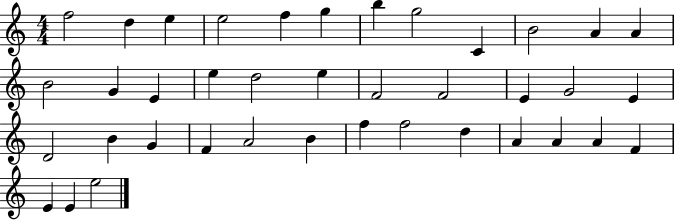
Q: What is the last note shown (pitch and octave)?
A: E5